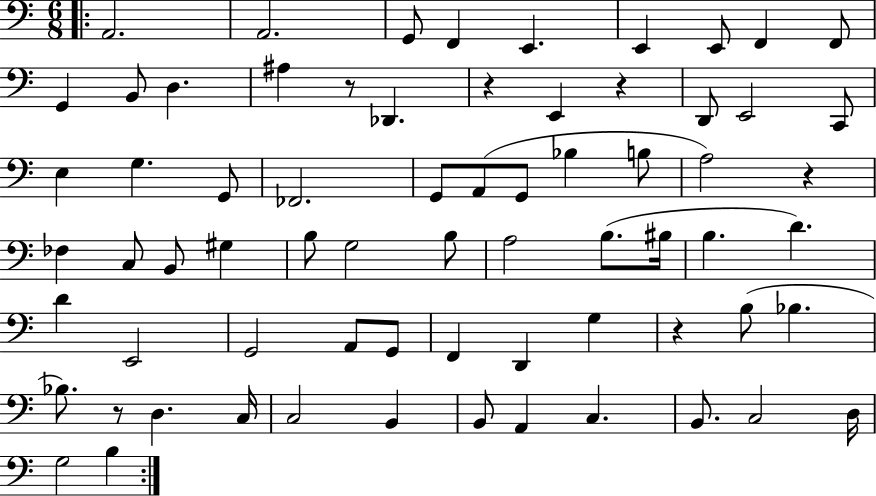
{
  \clef bass
  \numericTimeSignature
  \time 6/8
  \key c \major
  \repeat volta 2 { \bar ".|:" a,2. | a,2. | g,8 f,4 e,4. | e,4 e,8 f,4 f,8 | \break g,4 b,8 d4. | ais4 r8 des,4. | r4 e,4 r4 | d,8 e,2 c,8 | \break e4 g4. g,8 | fes,2. | g,8 a,8( g,8 bes4 b8 | a2) r4 | \break fes4 c8 b,8 gis4 | b8 g2 b8 | a2 b8.( bis16 | b4. d'4.) | \break d'4 e,2 | g,2 a,8 g,8 | f,4 d,4 g4 | r4 b8( bes4. | \break bes8.) r8 d4. c16 | c2 b,4 | b,8 a,4 c4. | b,8. c2 d16 | \break g2 b4 | }
}